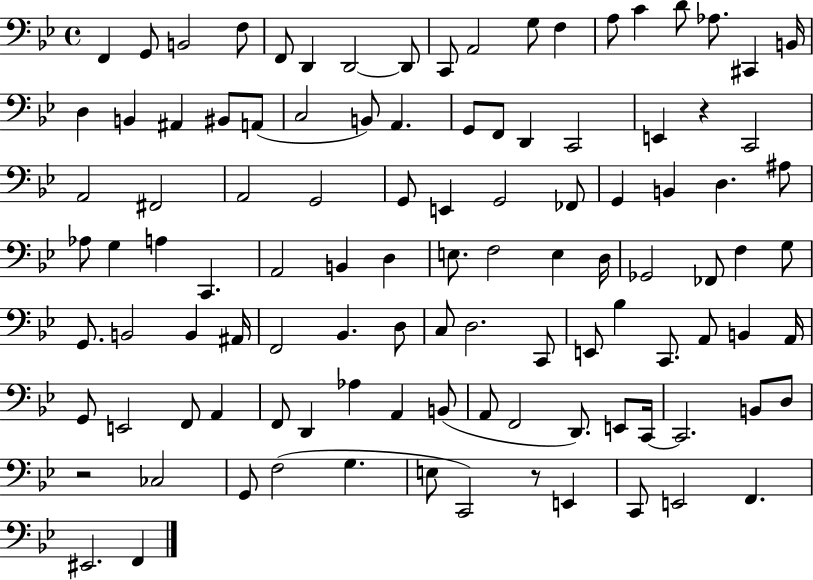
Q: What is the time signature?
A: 4/4